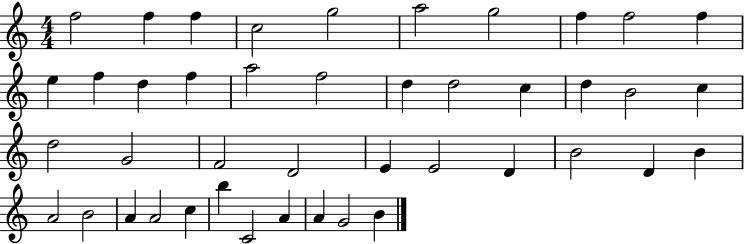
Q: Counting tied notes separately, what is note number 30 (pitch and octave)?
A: B4